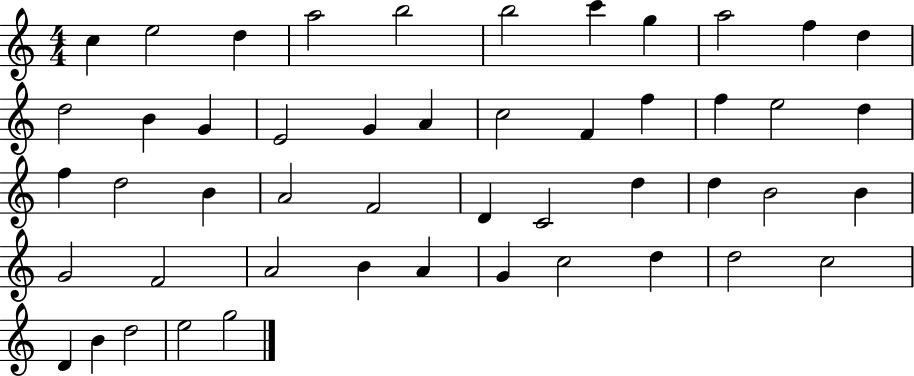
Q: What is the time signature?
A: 4/4